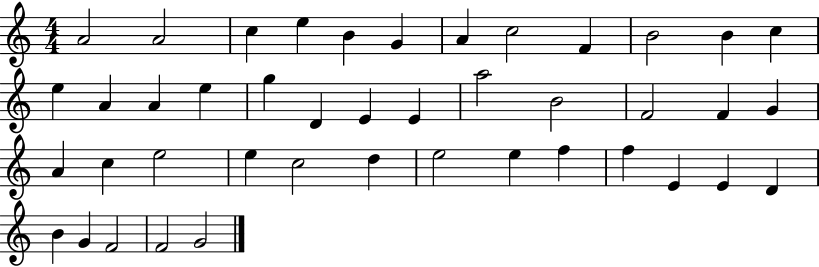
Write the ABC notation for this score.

X:1
T:
M:4/4
L:1/8
K:C
A4 A4 | c2 e2 B2 G2 | A2 c4 F2 | B4 B2 c2 |
e2 A2 A2 e2 | g2 D2 E2 E2 | a4 B4 | F4 F2 G2 |
A2 c2 e4 | e2 c4 d2 | e4 e2 f2 | f2 E2 E2 D2 |
B2 G2 F4 | F4 G4 |]